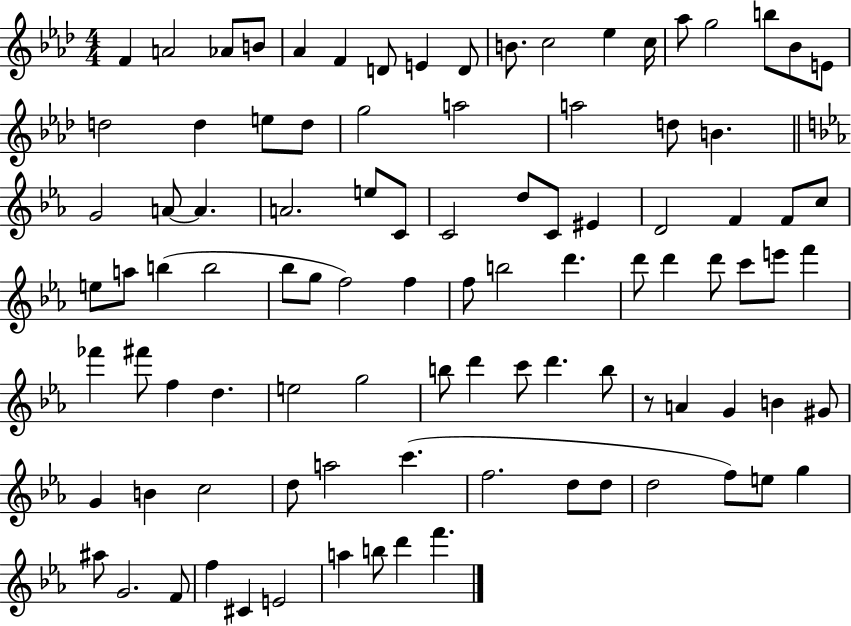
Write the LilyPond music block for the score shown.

{
  \clef treble
  \numericTimeSignature
  \time 4/4
  \key aes \major
  f'4 a'2 aes'8 b'8 | aes'4 f'4 d'8 e'4 d'8 | b'8. c''2 ees''4 c''16 | aes''8 g''2 b''8 bes'8 e'8 | \break d''2 d''4 e''8 d''8 | g''2 a''2 | a''2 d''8 b'4. | \bar "||" \break \key ees \major g'2 a'8~ a'4. | a'2. e''8 c'8 | c'2 d''8 c'8 eis'4 | d'2 f'4 f'8 c''8 | \break e''8 a''8 b''4( b''2 | bes''8 g''8 f''2) f''4 | f''8 b''2 d'''4. | d'''8 d'''4 d'''8 c'''8 e'''8 f'''4 | \break fes'''4 fis'''8 f''4 d''4. | e''2 g''2 | b''8 d'''4 c'''8 d'''4. b''8 | r8 a'4 g'4 b'4 gis'8 | \break g'4 b'4 c''2 | d''8 a''2 c'''4.( | f''2. d''8 d''8 | d''2 f''8) e''8 g''4 | \break ais''8 g'2. f'8 | f''4 cis'4 e'2 | a''4 b''8 d'''4 f'''4. | \bar "|."
}